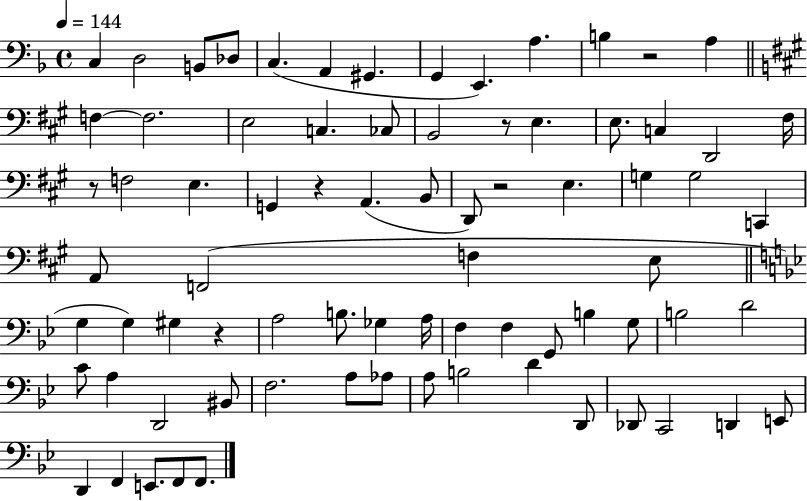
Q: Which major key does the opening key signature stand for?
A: F major